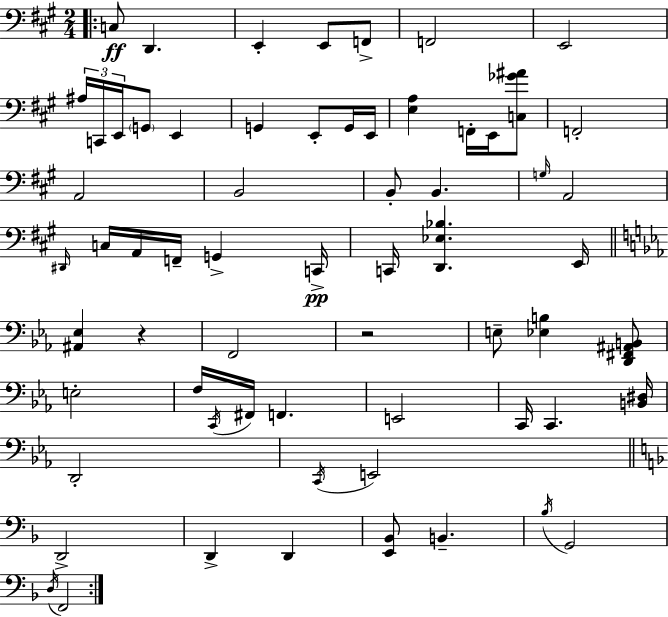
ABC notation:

X:1
T:
M:2/4
L:1/8
K:A clef=bass
|: !ff!=C, D,,3 | .E,,2 E,, !accent!=F,, | =F,,4 | E,,4 |
(3^A,/2 =C,,/2 E,,/2 =G,, E,,2 | =G,,2 .E,, =G,,/2 E,,/2 | [E,A,]2 .=F,,/2 E,,/2 [=C,_G^A] | .=F,,4 |
A,,4 | B,,4 | .B,, B,,3 | {=G,/2} A,,4 |
{^D,,/2} =C,/2 A,,/2 !tenuto!=F,,/2 !accent!=G,,2 !pp!!accent!=C,,/2 | =C,,/2 [D,,_E,_B,]3 =E,,/2 ||
K:Cm clef=bass
[^A,,E,]2 z2 | F,,4 | z4 | !tenuto!=E, [_E,=B,]2 [D,,^F,,^A,,=B,,] |
.=E,4 | F,/2 {/C,,/2} ^F,,/2 =F,,3 | =E,,4 | C,,/2 C,,3 [=B,,^D,]/2 |
.D,,4 | {/C,,/2} =E,,4 ||
K:F clef=bass
!accent!D,,4 | !accent!D,,2 D,,2 | [E,,B,,] !tenuto!=B,,3 | {/B,/2} G,,4 |
{/D,/2} F,,4 :|